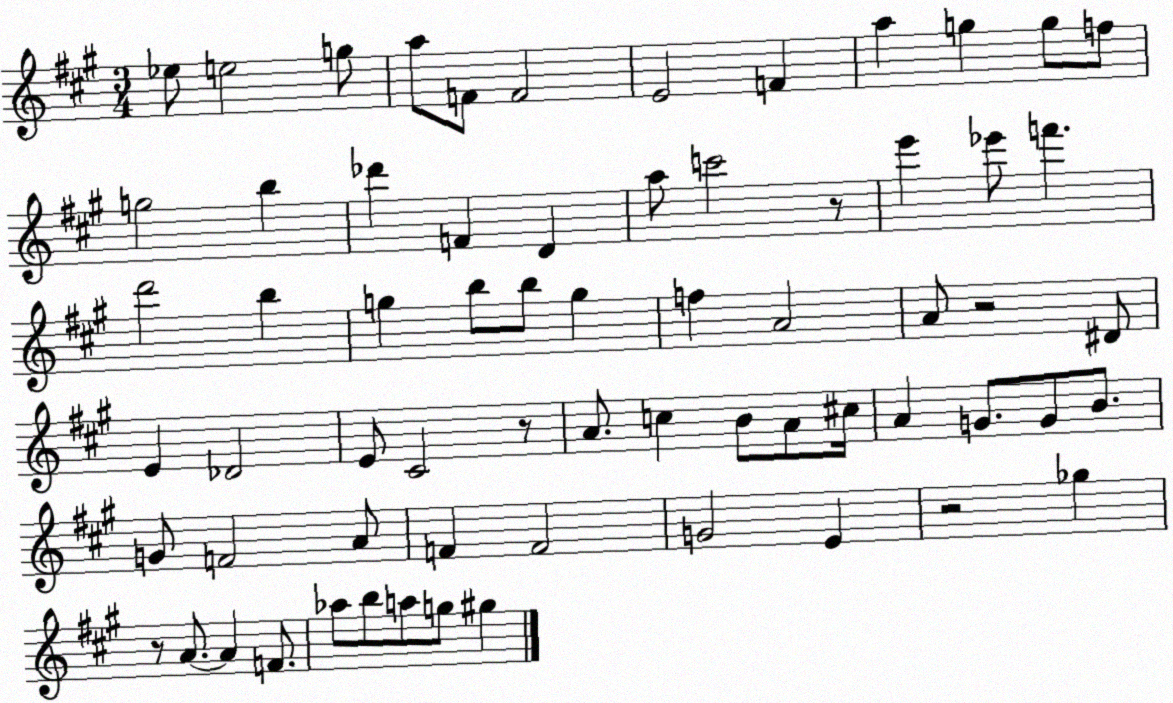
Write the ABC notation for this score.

X:1
T:
M:3/4
L:1/8
K:A
_e =e4 =g | a =F =F4 | E4 =F2 | a2 =g2 =g =f |
=g4 b2 | _d'2 =F2 =D2 | a =c'4 z | e'2 _e' =f'3 |
d'4 b2 | =g2 b b =g2 | =f2 A4 | A z4 ^D |
E2 _D4 | E C4 z | A3/2 =c2 B A ^c/2 | A2 =G3/2 =G B3/2 |
=G =F4 A | =F2 =F4 | =G4 E2 | z4 _g2 |
z A3/2- A2 =F3/2 | _a b =a =g ^g2 |]